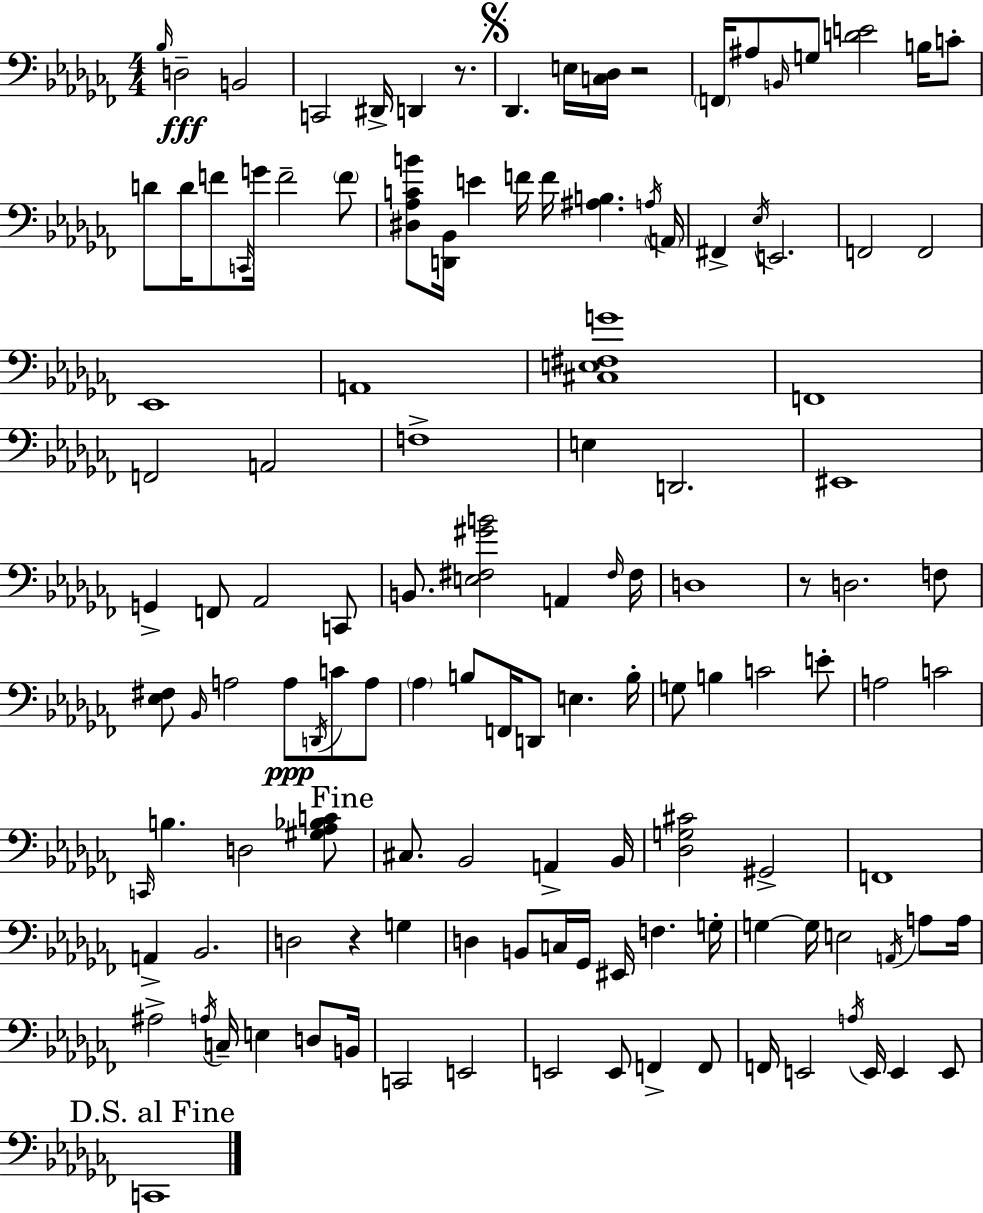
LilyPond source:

{
  \clef bass
  \numericTimeSignature
  \time 4/4
  \key aes \minor
  \grace { bes16 }\fff d2-- b,2 | c,2 dis,16-> d,4 r8. | \mark \markup { \musicglyph "scripts.segno" } des,4. e16 <c des>16 r2 | \parenthesize f,16 ais8 \grace { b,16 } g8 <d' e'>2 b16 c'8-. | \break d'8 d'16 f'8 \grace { c,16 } g'16 f'2-- \parenthesize f'8 | <dis aes c' b'>8 <d, bes,>16 e'4 f'16 f'16 <ais b>4. \acciaccatura { a16 } \parenthesize a,16 | fis,4-> \acciaccatura { ees16 } e,2. | f,2 f,2 | \break ees,1 | a,1 | <cis e fis g'>1 | f,1 | \break f,2 a,2 | f1-> | e4 d,2. | eis,1 | \break g,4-> f,8 aes,2 c,8 | b,8. <e fis gis' b'>2 a,4 \grace { fis16 } fis16 | d1 | r8 d2. f8 | \break <ees fis>8 \grace { bes,16 } a2 a8\ppp \acciaccatura { d,16 } c'8 a8 | \parenthesize aes4 b8 f,16 d,8 e4. b16-. | g8 b4 c'2 e'8-. | a2 c'2 | \break \grace { c,16 } b4. d2 <gis aes bes c'>8 | \once \override Score.RehearsalMark.break-visibility = #begin-of-line-invisible \once \override Score.RehearsalMark.self-alignment-X = #RIGHT \mark "Fine" cis8. bes,2 a,4-> bes,16 | <des g cis'>2 gis,2-> | f,1 | \break a,4-> bes,2. | d2 r4 g4 | d4 b,8 c16 ges,16 eis,16 f4. g16-. | g4~ g16 e2 \acciaccatura { a,16 } a8 a16 | \break ais2-> \acciaccatura { a16 } c16-- e4 d8 b,16 | c,2 e,2 | e,2 e,8 f,4-> f,8 | f,16 e,2 \acciaccatura { a16 } e,16 e,4 e,8 | \break c,1 | \once \override Score.RehearsalMark.break-visibility = #begin-of-line-invisible \once \override Score.RehearsalMark.self-alignment-X = #RIGHT \mark "D.S. al Fine" \bar "|."
}